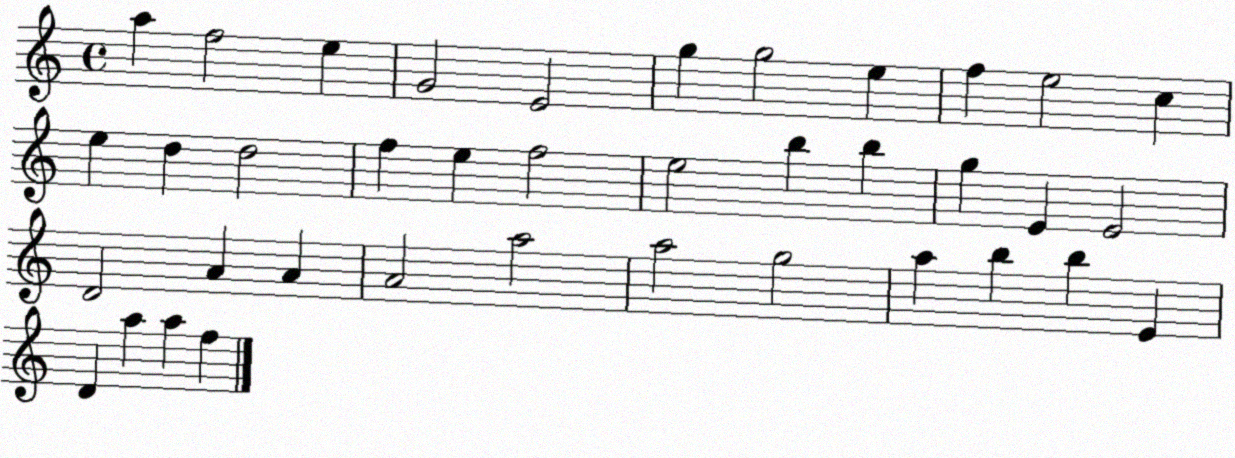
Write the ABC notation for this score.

X:1
T:
M:C
L:1/8
K:C
a2 f4 e2 | G4 E4 | g2 g4 e2 | f2 e4 c2 |
e2 d2 d4 | f2 e2 f4 | e4 b2 b2 | g2 E2 E4 |
D4 A2 A2 | A4 a4 | a4 g4 | a2 b2 b2 E2 |
D2 a2 a2 f2 |]